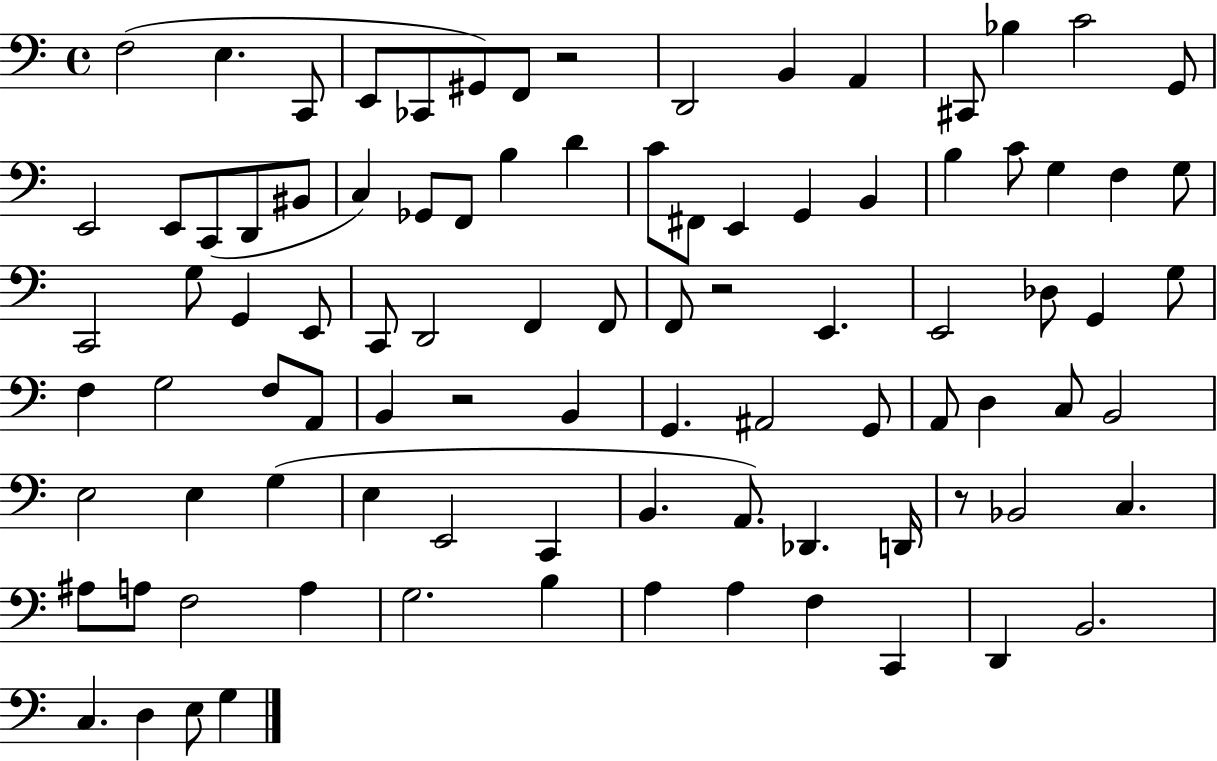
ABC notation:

X:1
T:
M:C
L:1/8
K:C clef=bass
(F,4 E,3 C,, | E,, _C,, ^G,,) F,, z4 | D,,4 B,,2 A,,2 | ^C,, _B,2 =C4 G,, |
E,,4 E,, (C,, D,, ^B,, | C,2) _G,, F,, B,2 D2 | C ^F,, E,,2 G,,2 B,,2 | B,2 C G,2 F,2 G, |
C,,4 G, G,,2 E,, | C,, D,,4 F,,2 F,, | F,, z4 E,,3 | E,,4 _D, G,,2 G, |
F,2 G,4 F, A,, | B,,2 z4 B,,2 | G,,3 ^A,,4 G,, | A,, D,2 C, B,,4 |
E,4 E,2 (G,2 | E,2 E,,4 C,,2 | B,,3 A,,3/2) _D,,3 =D,,/2 | z _B,,4 C,3 |
^A, =A, F,4 =A,2 | G,6 B,2 | A,2 A,2 F,2 C,,2 | D,,2 B,,6 |
C,3 D,2 E, G,2 |]